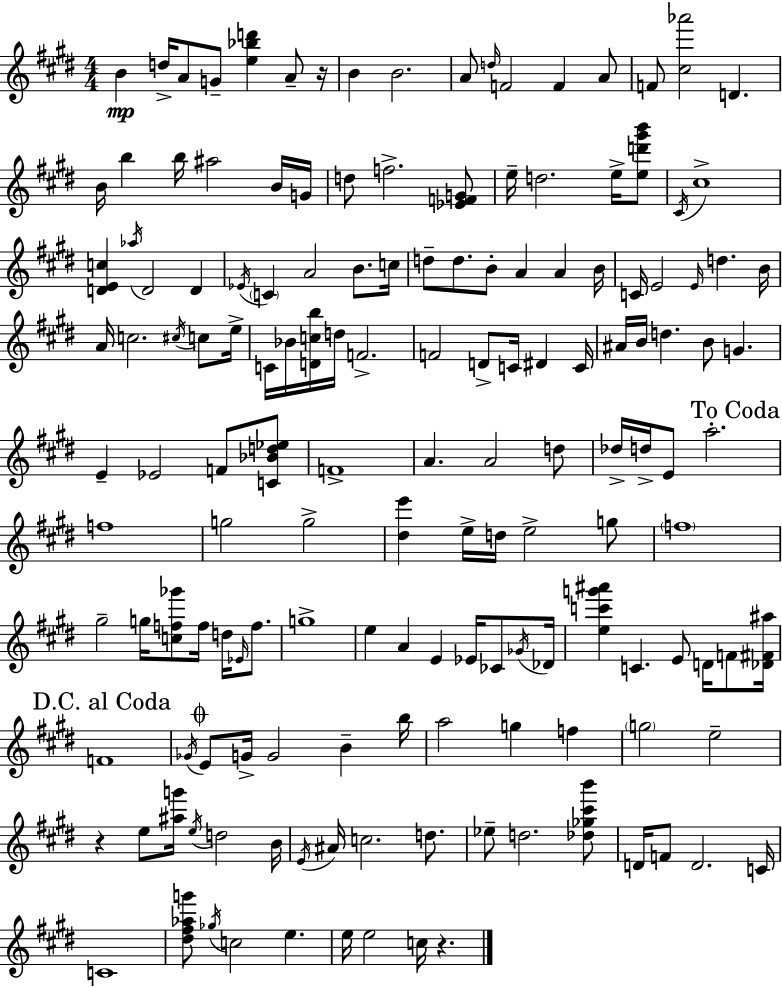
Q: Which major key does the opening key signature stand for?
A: E major